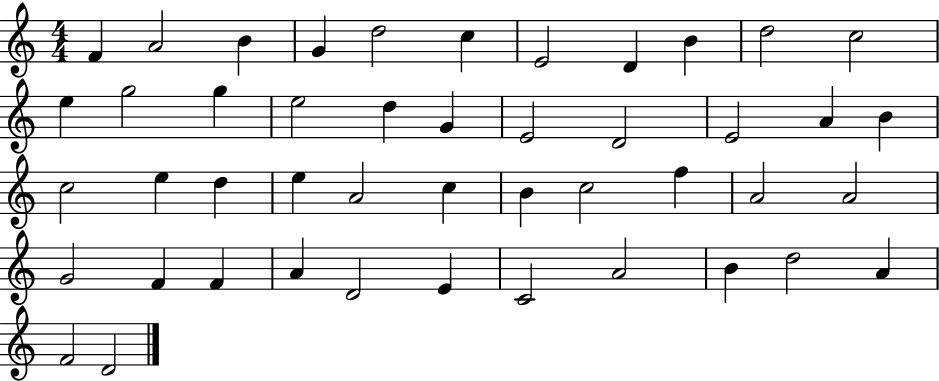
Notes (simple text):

F4/q A4/h B4/q G4/q D5/h C5/q E4/h D4/q B4/q D5/h C5/h E5/q G5/h G5/q E5/h D5/q G4/q E4/h D4/h E4/h A4/q B4/q C5/h E5/q D5/q E5/q A4/h C5/q B4/q C5/h F5/q A4/h A4/h G4/h F4/q F4/q A4/q D4/h E4/q C4/h A4/h B4/q D5/h A4/q F4/h D4/h